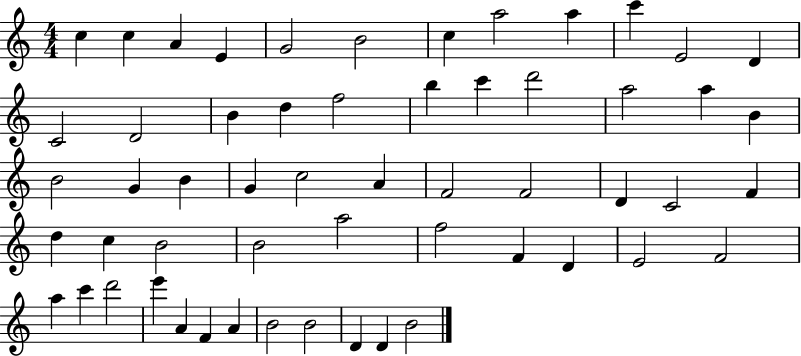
X:1
T:
M:4/4
L:1/8
K:C
c2 c2 A2 E2 | G4 B4 | c2 a4 a2 | c'2 E4 D2 |
C4 D4 | B2 d2 f4 | b2 c'2 d'4 | a4 a2 B2 |
B4 G2 B2 | G2 c4 A2 | F4 F4 | D2 C4 F2 |
d2 c2 B4 | B4 a4 | f4 F2 D2 | E4 F4 |
a2 c'2 d'4 | e'2 A2 F2 A2 | B4 B4 | D2 D2 B4 |]